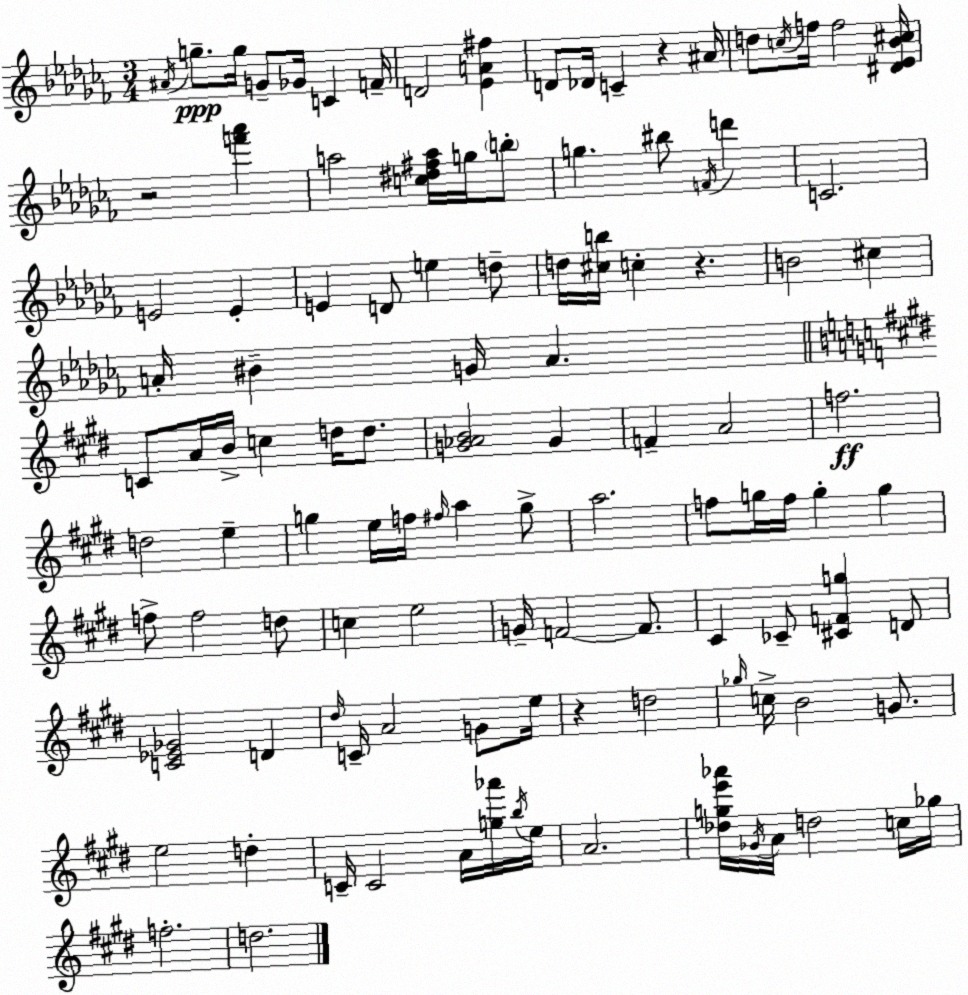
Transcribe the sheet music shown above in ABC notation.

X:1
T:
M:3/4
L:1/8
K:Abm
{/^A/2} !ppp!!tenuto!=g3/2 =g/2 !tenuto!=G _G/2 =C2 !tenuto!=F/2 | =D4 [E=A^f]2 | =D _D/2 !tenuto!=C2 z2 ^A/2 | =d {/=c/2} =f/2 =f4 [^DEB^c]/2 |
z4 [=f'a']2 | =a4 [=c^d^f=a]/2 =g/2 .=b | =g3 ^b {/=F/2} =d'2 | =C6 |
=E4 .=E2 | =E2 =D =e2 !tenuto!=d | =d/2 [^c=b]/2 .=c2 z3 | =B4 ^c2 |
.=A/2 !tenuto!^B2 =G/2 =A3 ||
K:E
=C A/2 !accent!B/2 =c2 =d/2 =d3/2 | [=G_AB]4 =G2 | !tenuto!=F2 A4 | !ff!=f6 |
=d4 !tenuto!e2 | =g2 e/2 =f/2 {^f/2} a2 !accent!=g | a6 | =f =g/2 =f/2 .=g2 =g2 |
!accent!=f =f4 =d | =c2 e4 | !tenuto!=G/2 =F4- =F3/2 | C2 !tenuto!_C [^C=F=g]2 =D |
[=C_E_G]4 =D2 | {d/2} !tenuto!=C/2 A4 =G e/2 | z2 =d4 | {_g/2} !accent!=c/2 B4 =G3/2 |
e4 .=d2 | !tenuto!=C/2 =C4 A/2 [=g_a']/2 {/b/2} e/2 | A6 | [_d=ge'_a']/2 {/_G/2} =A/2 =d4 =c/2 _g/2 |
.=f6 | =d6 |]